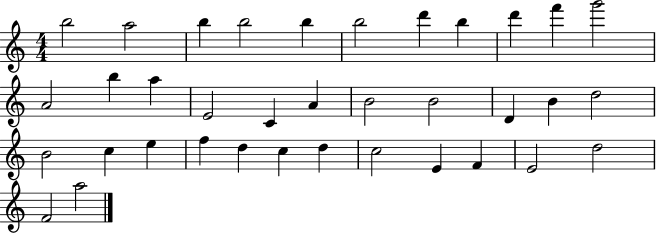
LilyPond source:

{
  \clef treble
  \numericTimeSignature
  \time 4/4
  \key c \major
  b''2 a''2 | b''4 b''2 b''4 | b''2 d'''4 b''4 | d'''4 f'''4 g'''2 | \break a'2 b''4 a''4 | e'2 c'4 a'4 | b'2 b'2 | d'4 b'4 d''2 | \break b'2 c''4 e''4 | f''4 d''4 c''4 d''4 | c''2 e'4 f'4 | e'2 d''2 | \break f'2 a''2 | \bar "|."
}